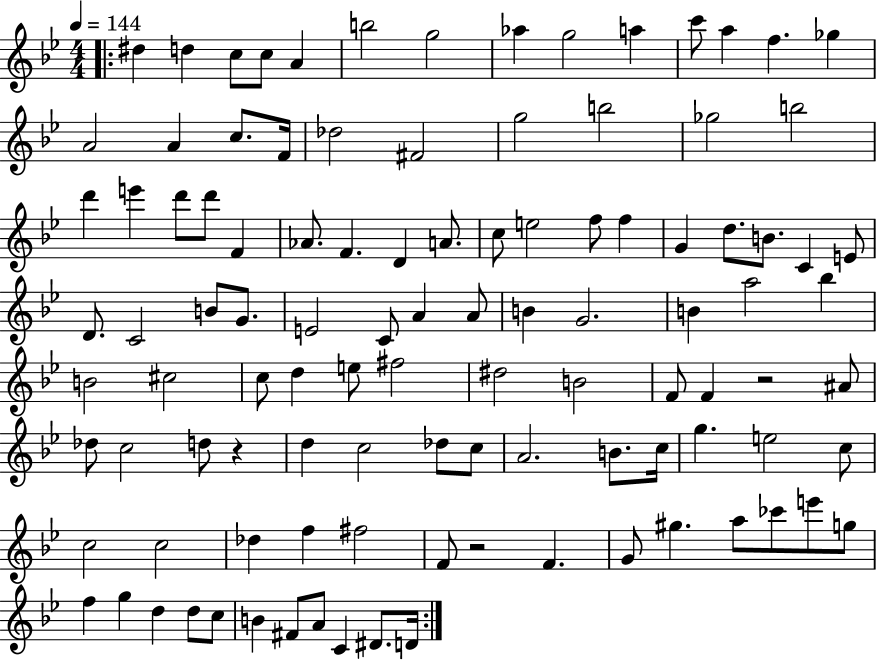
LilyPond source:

{
  \clef treble
  \numericTimeSignature
  \time 4/4
  \key bes \major
  \tempo 4 = 144
  \repeat volta 2 { \bar ".|:" dis''4 d''4 c''8 c''8 a'4 | b''2 g''2 | aes''4 g''2 a''4 | c'''8 a''4 f''4. ges''4 | \break a'2 a'4 c''8. f'16 | des''2 fis'2 | g''2 b''2 | ges''2 b''2 | \break d'''4 e'''4 d'''8 d'''8 f'4 | aes'8. f'4. d'4 a'8. | c''8 e''2 f''8 f''4 | g'4 d''8. b'8. c'4 e'8 | \break d'8. c'2 b'8 g'8. | e'2 c'8 a'4 a'8 | b'4 g'2. | b'4 a''2 bes''4 | \break b'2 cis''2 | c''8 d''4 e''8 fis''2 | dis''2 b'2 | f'8 f'4 r2 ais'8 | \break des''8 c''2 d''8 r4 | d''4 c''2 des''8 c''8 | a'2. b'8. c''16 | g''4. e''2 c''8 | \break c''2 c''2 | des''4 f''4 fis''2 | f'8 r2 f'4. | g'8 gis''4. a''8 ces'''8 e'''8 g''8 | \break f''4 g''4 d''4 d''8 c''8 | b'4 fis'8 a'8 c'4 dis'8. d'16 | }
}